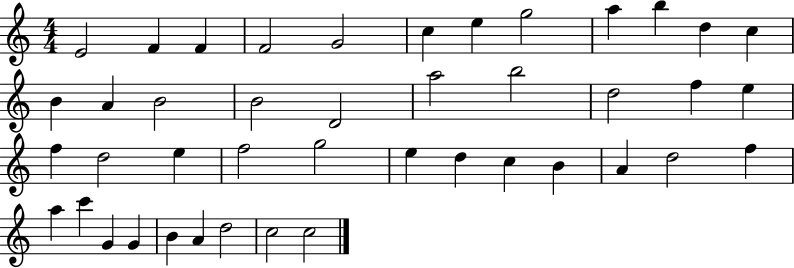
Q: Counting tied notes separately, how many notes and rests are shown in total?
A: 43